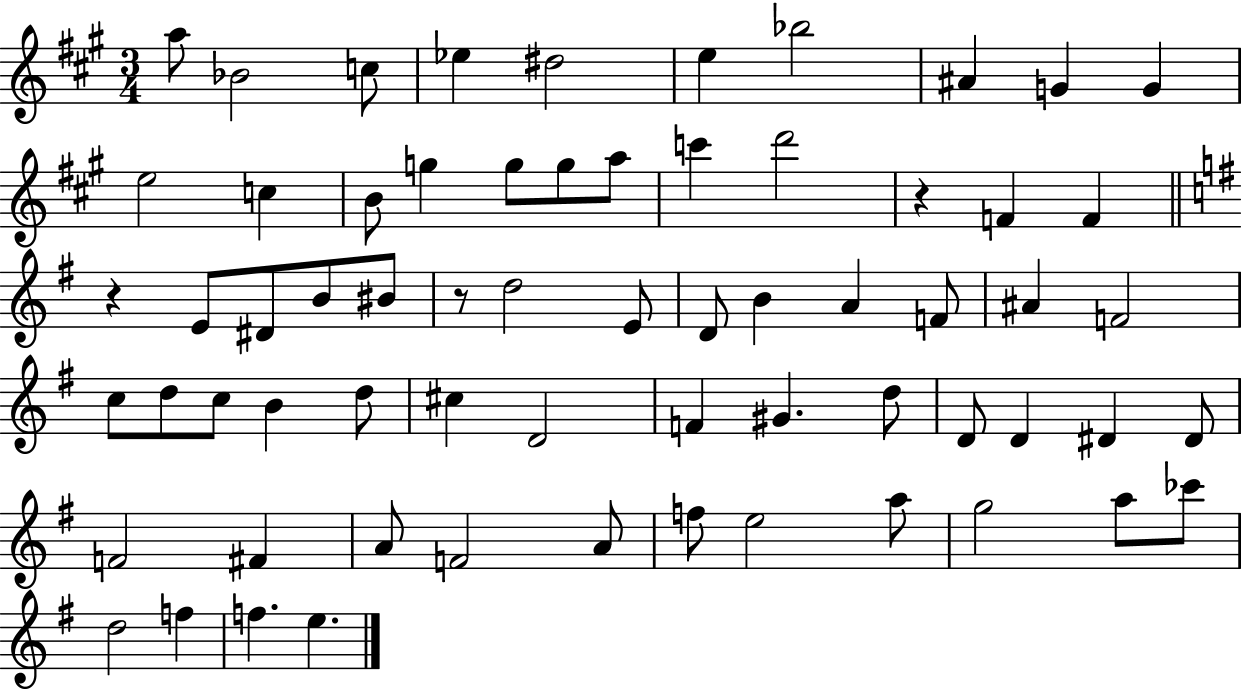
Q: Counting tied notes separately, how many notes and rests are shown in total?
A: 65